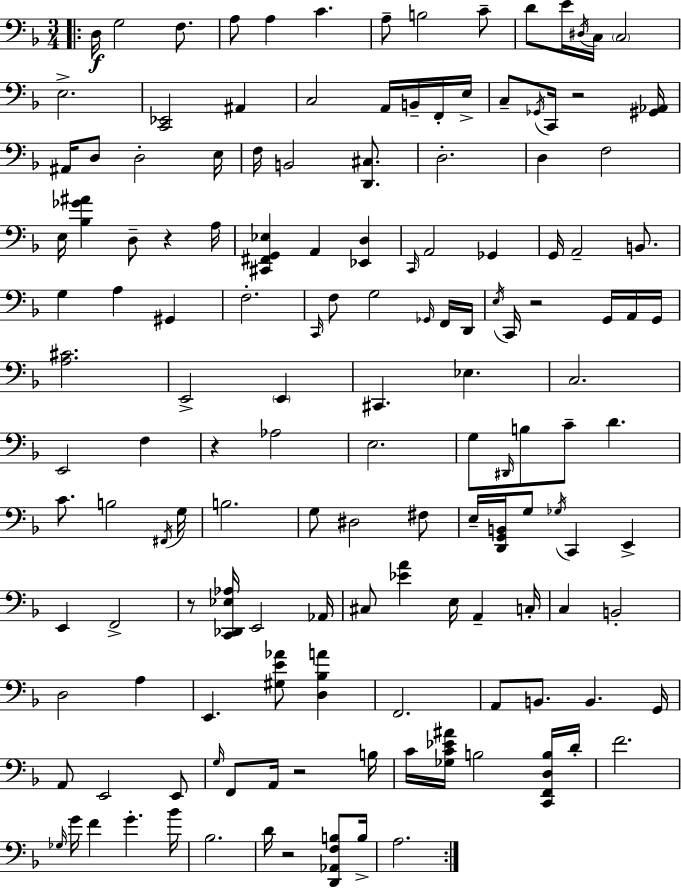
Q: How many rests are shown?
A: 7